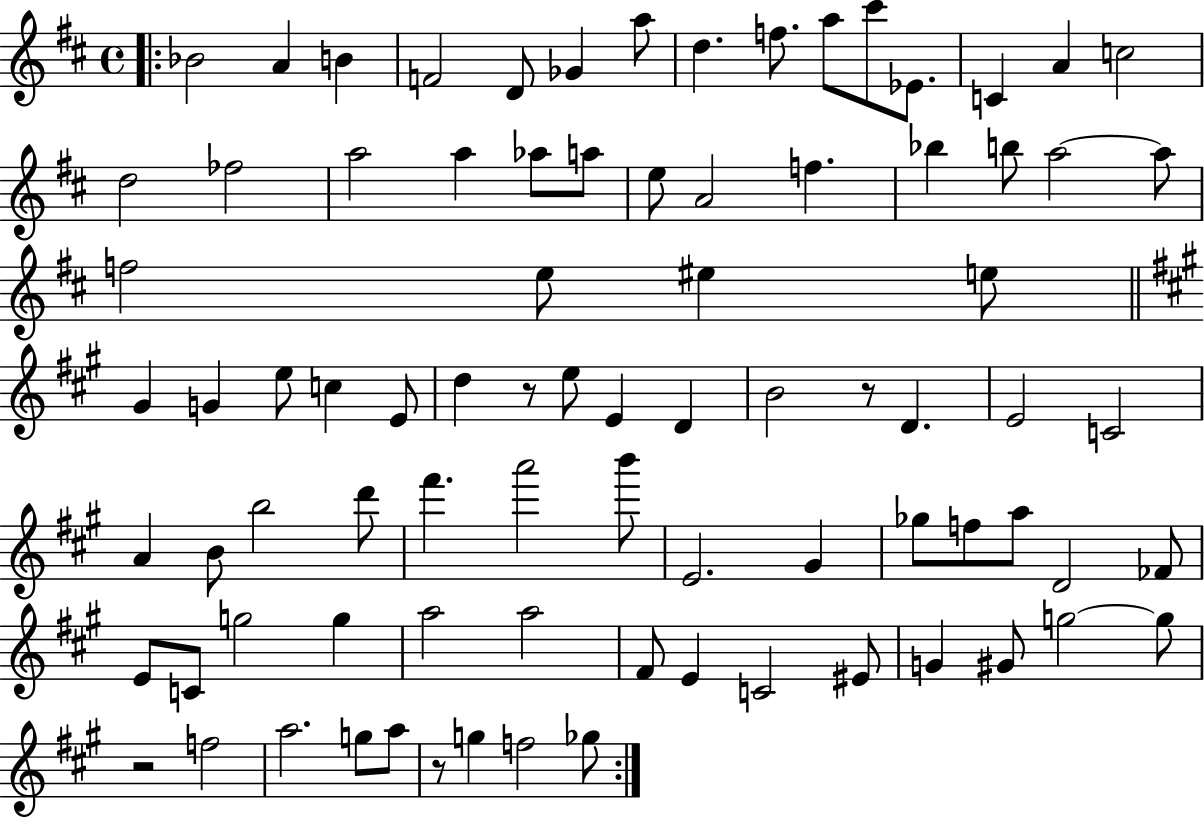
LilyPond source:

{
  \clef treble
  \time 4/4
  \defaultTimeSignature
  \key d \major
  \repeat volta 2 { \bar ".|:" bes'2 a'4 b'4 | f'2 d'8 ges'4 a''8 | d''4. f''8. a''8 cis'''8 ees'8. | c'4 a'4 c''2 | \break d''2 fes''2 | a''2 a''4 aes''8 a''8 | e''8 a'2 f''4. | bes''4 b''8 a''2~ a''8 | \break f''2 e''8 eis''4 e''8 | \bar "||" \break \key a \major gis'4 g'4 e''8 c''4 e'8 | d''4 r8 e''8 e'4 d'4 | b'2 r8 d'4. | e'2 c'2 | \break a'4 b'8 b''2 d'''8 | fis'''4. a'''2 b'''8 | e'2. gis'4 | ges''8 f''8 a''8 d'2 fes'8 | \break e'8 c'8 g''2 g''4 | a''2 a''2 | fis'8 e'4 c'2 eis'8 | g'4 gis'8 g''2~ g''8 | \break r2 f''2 | a''2. g''8 a''8 | r8 g''4 f''2 ges''8 | }
}